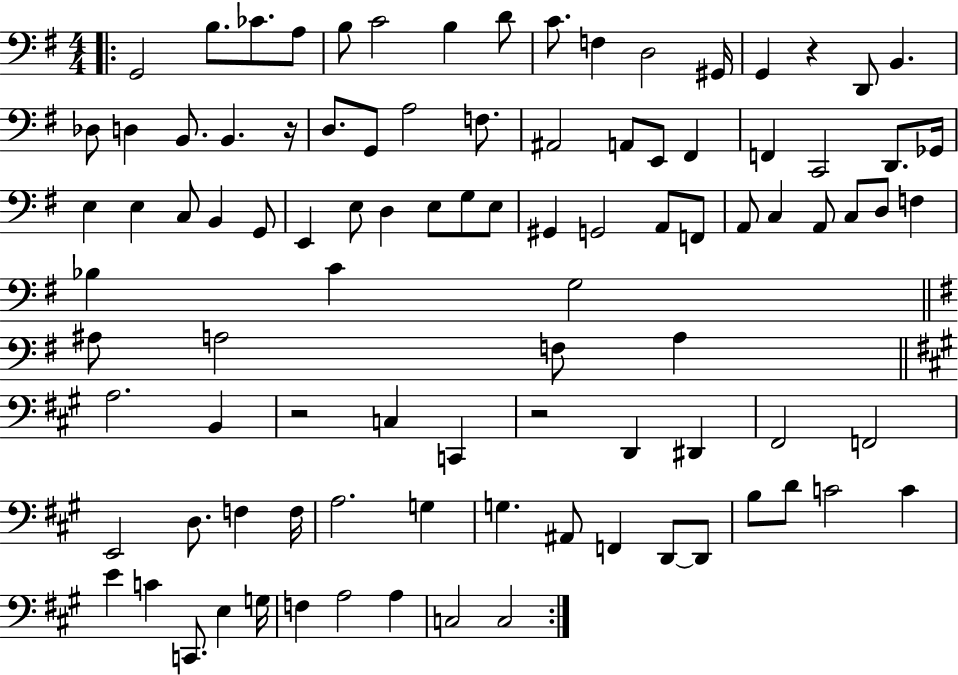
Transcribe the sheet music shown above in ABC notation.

X:1
T:
M:4/4
L:1/8
K:G clef=bass
|: G,,4 B,3/2 _C3/2 A, | B, C4 B,2 D | C3/2 =F,2 D,4 ^G,,/2 | G,,2 z2 D,, B,,3 |
_D, =D,2 B,,3/2 B,,3 z/2 | D,3/2 G,, A,4 =F,3/2 | ^A,,4 =A,, E,, F,,2 | =F,,2 C,,4 D,,3/2 _G,,/2 |
E,2 E,2 C, B,,2 G,, | E,,2 E, D,2 E, G, E, | ^G,,2 =G,,4 A,, =F,, | A,, C,2 A,, C, D, =F,2 |
_B,2 C2 G,4 ||
K:Em clef=bass
^A, =A,4 =F, =A,2 ||
K:A clef=bass
A,6 B,,2 | z4 =C,2 =C,,2 | z4 D,,2 ^D,,2 | F,,4 =F,,4 |
E,,4 D,3/2 =F,2 =F,/2 | A,6 =G,2 | =G,3 ^A,, =F,,2 D,,- D,, | B, D =C4 =C2 |
E2 =C2 =C,,3/2 E,2 =G,/2 | =F,2 A,4 A,2 | =C,4 =C,4 :|